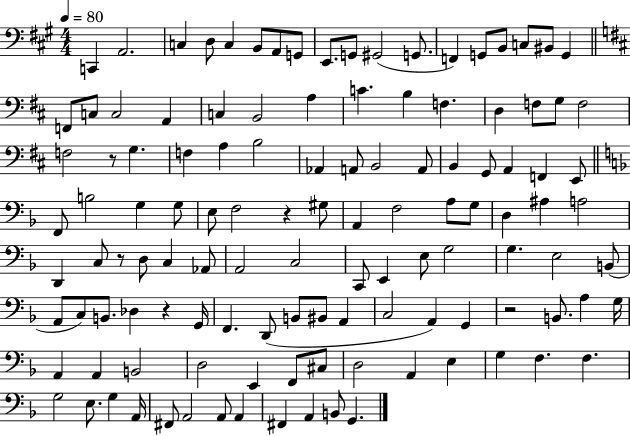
{
  \clef bass
  \numericTimeSignature
  \time 4/4
  \key a \major
  \tempo 4 = 80
  c,4 a,2. | c4 d8 c4 b,8 a,8 g,8 | e,8. g,8 gis,2( g,8. | f,4) g,8 b,8 c8 bis,8 g,4 | \break \bar "||" \break \key d \major f,8 c8 c2 a,4 | c4 b,2 a4 | c'4. b4 f4. | d4 f8 g8 f2 | \break f2 r8 g4. | f4 a4 b2 | aes,4 a,8 b,2 a,8 | b,4 g,8 a,4 f,4 e,8 | \break \bar "||" \break \key f \major f,8 b2 g4 g8 | e8 f2 r4 gis8 | a,4 f2 a8 g8 | d4 ais4 a2 | \break d,4 c8 r8 d8 c4 aes,8 | a,2 c2 | c,8 e,4 e8 g2 | g4. e2 b,8( | \break a,8 c8) b,8. des4 r4 g,16 | f,4. d,8( b,8 bis,8 a,4 | c2 a,4) g,4 | r2 b,8. a4 g16 | \break a,4 a,4 b,2 | d2 e,4 f,8 cis8 | d2 a,4 e4 | g4 f4. f4. | \break g2 e8. g4 a,16 | fis,8 a,2 a,8 a,4 | fis,4 a,4 b,8 g,4. | \bar "|."
}